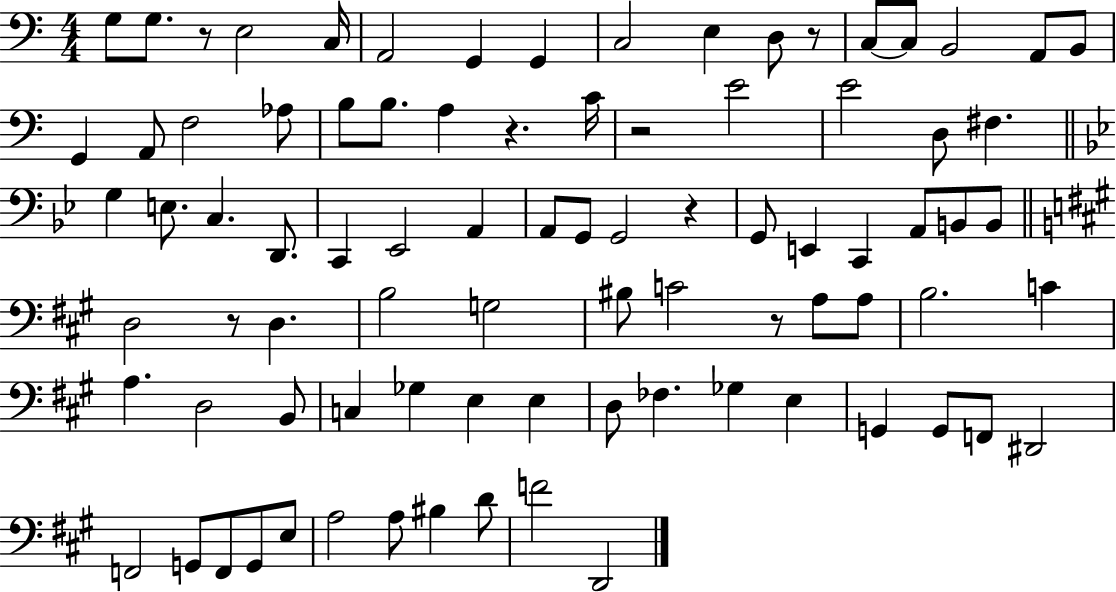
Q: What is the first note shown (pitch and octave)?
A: G3